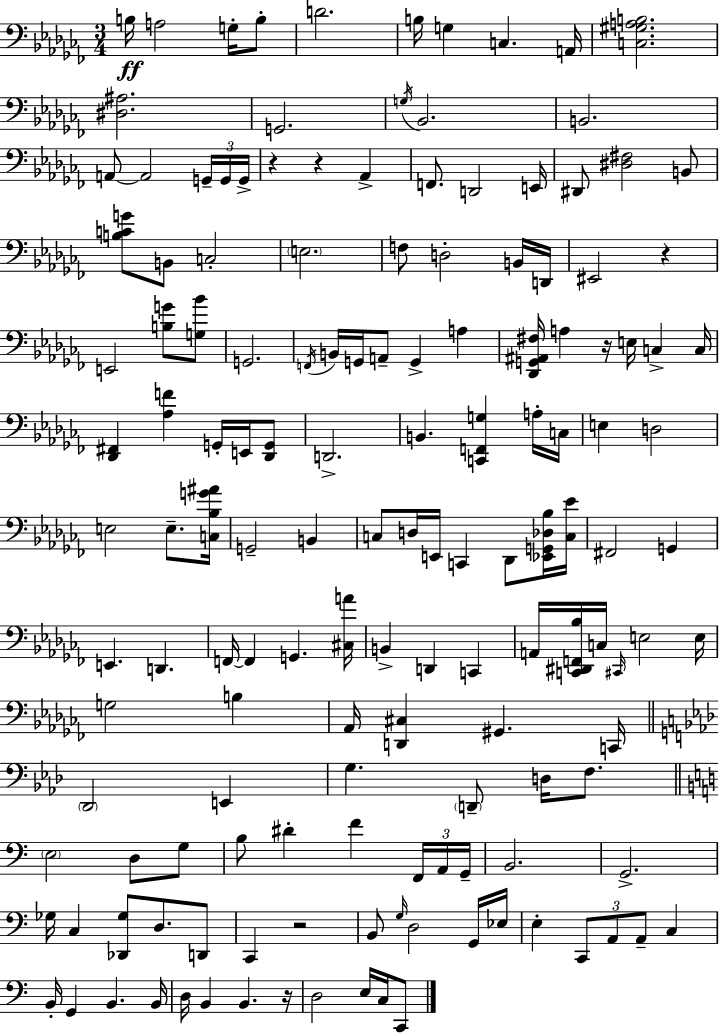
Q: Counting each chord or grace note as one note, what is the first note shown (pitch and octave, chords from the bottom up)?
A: B3